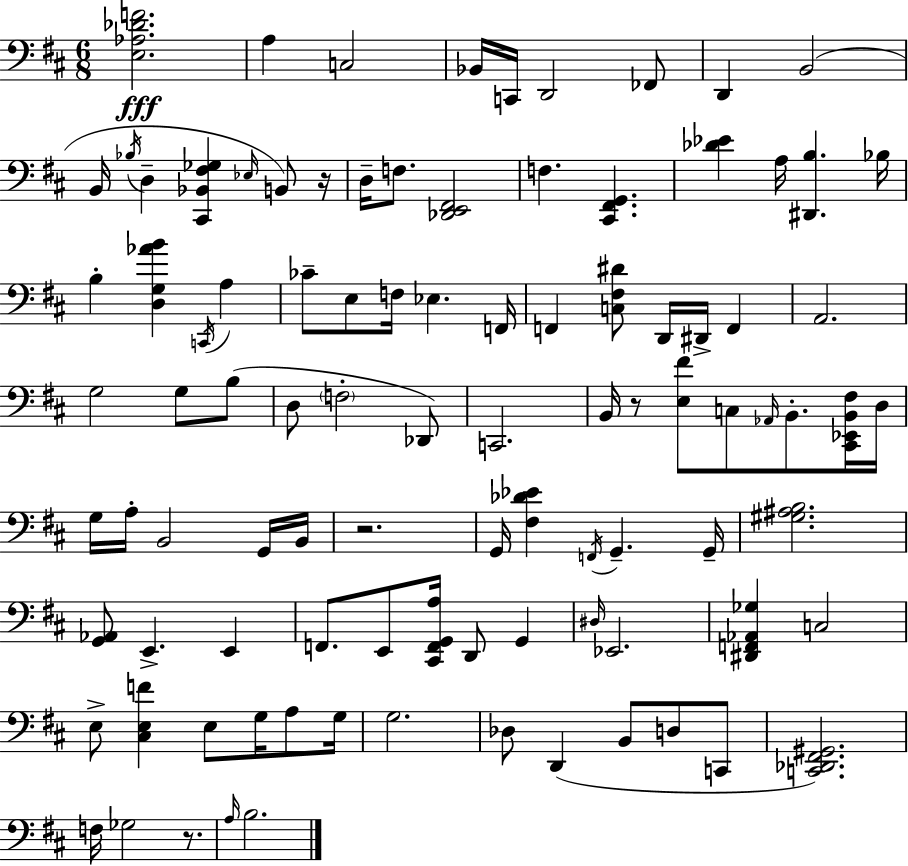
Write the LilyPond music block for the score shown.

{
  \clef bass
  \numericTimeSignature
  \time 6/8
  \key d \major
  <e aes des' f'>2.\fff | a4 c2 | bes,16 c,16 d,2 fes,8 | d,4 b,2( | \break b,16 \acciaccatura { bes16 } d4-- <cis, bes, fis ges>4 \grace { ees16 }) b,8 r16 | d16-- f8. <des, e, fis,>2 | f4. <cis, fis, g,>4. | <des' ees'>4 a16 <dis, b>4. bes16 | \break b4-. <d g aes' b'>4 \acciaccatura { c,16 } a4 | ces'8-- e8 f16 ees4. f,16 | f,4 <c fis dis'>8 d,16 dis,16-> f,4 | a,2. | \break g2 g8 b8( | d8 \parenthesize f2-. des,8) | c,2. | b,16 r8 <e fis'>8 c8 \grace { aes,16 } b,8.-. <cis, ees, b, fis>16 d16 | \break g16 a16-. b,2 g,16 b,16 | r2. | g,16 <fis des' ees'>4 \acciaccatura { f,16 } g,4.-- g,16-- | <gis ais b>2. | \break <g, aes,>8 e,4.-> e,4 | f,8. e,8 <cis, f, g, a>16 d,8 g,4 | \grace { dis16 } ees,2. | <dis, f, aes, ges>4 c2 | \break e8-> <cis e f'>4 e8 g16 a8 g16 | g2. | des8 d,4( b,8 d8 c,8 | <c, des, fis, gis,>2.) | \break f16 ges2 r8. | \grace { a16 } b2. | \bar "|."
}